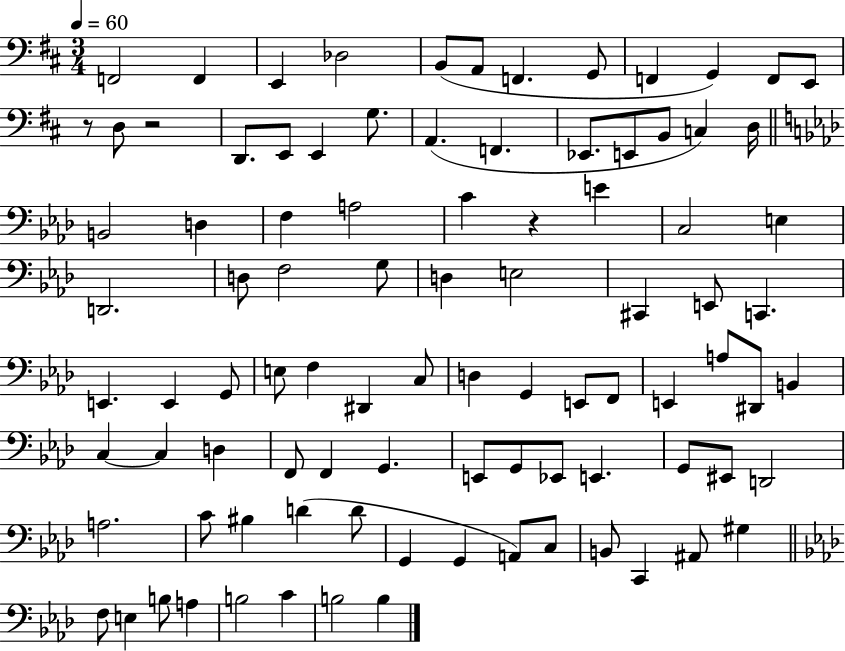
{
  \clef bass
  \numericTimeSignature
  \time 3/4
  \key d \major
  \tempo 4 = 60
  f,2 f,4 | e,4 des2 | b,8( a,8 f,4. g,8 | f,4 g,4) f,8 e,8 | \break r8 d8 r2 | d,8. e,8 e,4 g8. | a,4.( f,4. | ees,8. e,8 b,8 c4) d16 | \break \bar "||" \break \key aes \major b,2 d4 | f4 a2 | c'4 r4 e'4 | c2 e4 | \break d,2. | d8 f2 g8 | d4 e2 | cis,4 e,8 c,4. | \break e,4. e,4 g,8 | e8 f4 dis,4 c8 | d4 g,4 e,8 f,8 | e,4 a8 dis,8 b,4 | \break c4~ c4 d4 | f,8 f,4 g,4. | e,8 g,8 ees,8 e,4. | g,8 eis,8 d,2 | \break a2. | c'8 bis4 d'4( d'8 | g,4 g,4 a,8) c8 | b,8 c,4 ais,8 gis4 | \break \bar "||" \break \key aes \major f8 e4 b8 a4 | b2 c'4 | b2 b4 | \bar "|."
}